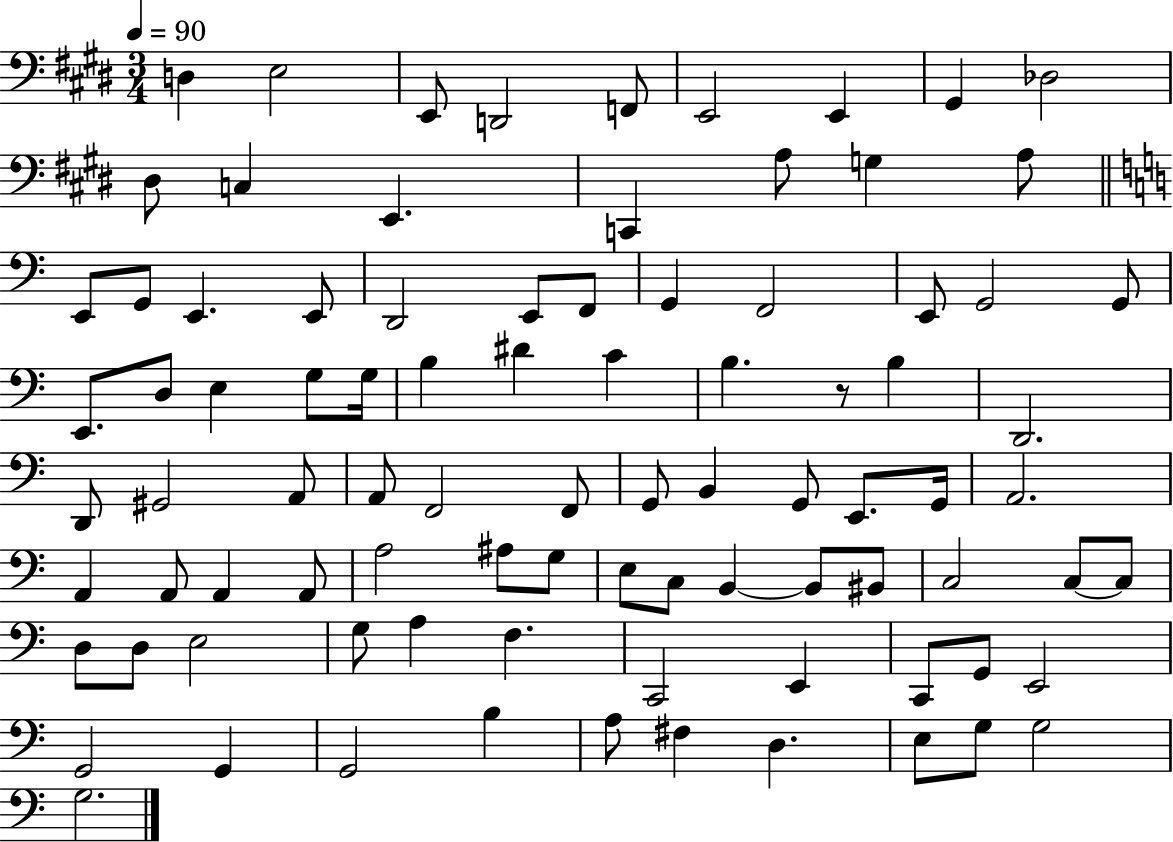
D3/q E3/h E2/e D2/h F2/e E2/h E2/q G#2/q Db3/h D#3/e C3/q E2/q. C2/q A3/e G3/q A3/e E2/e G2/e E2/q. E2/e D2/h E2/e F2/e G2/q F2/h E2/e G2/h G2/e E2/e. D3/e E3/q G3/e G3/s B3/q D#4/q C4/q B3/q. R/e B3/q D2/h. D2/e G#2/h A2/e A2/e F2/h F2/e G2/e B2/q G2/e E2/e. G2/s A2/h. A2/q A2/e A2/q A2/e A3/h A#3/e G3/e E3/e C3/e B2/q B2/e B#2/e C3/h C3/e C3/e D3/e D3/e E3/h G3/e A3/q F3/q. C2/h E2/q C2/e G2/e E2/h G2/h G2/q G2/h B3/q A3/e F#3/q D3/q. E3/e G3/e G3/h G3/h.